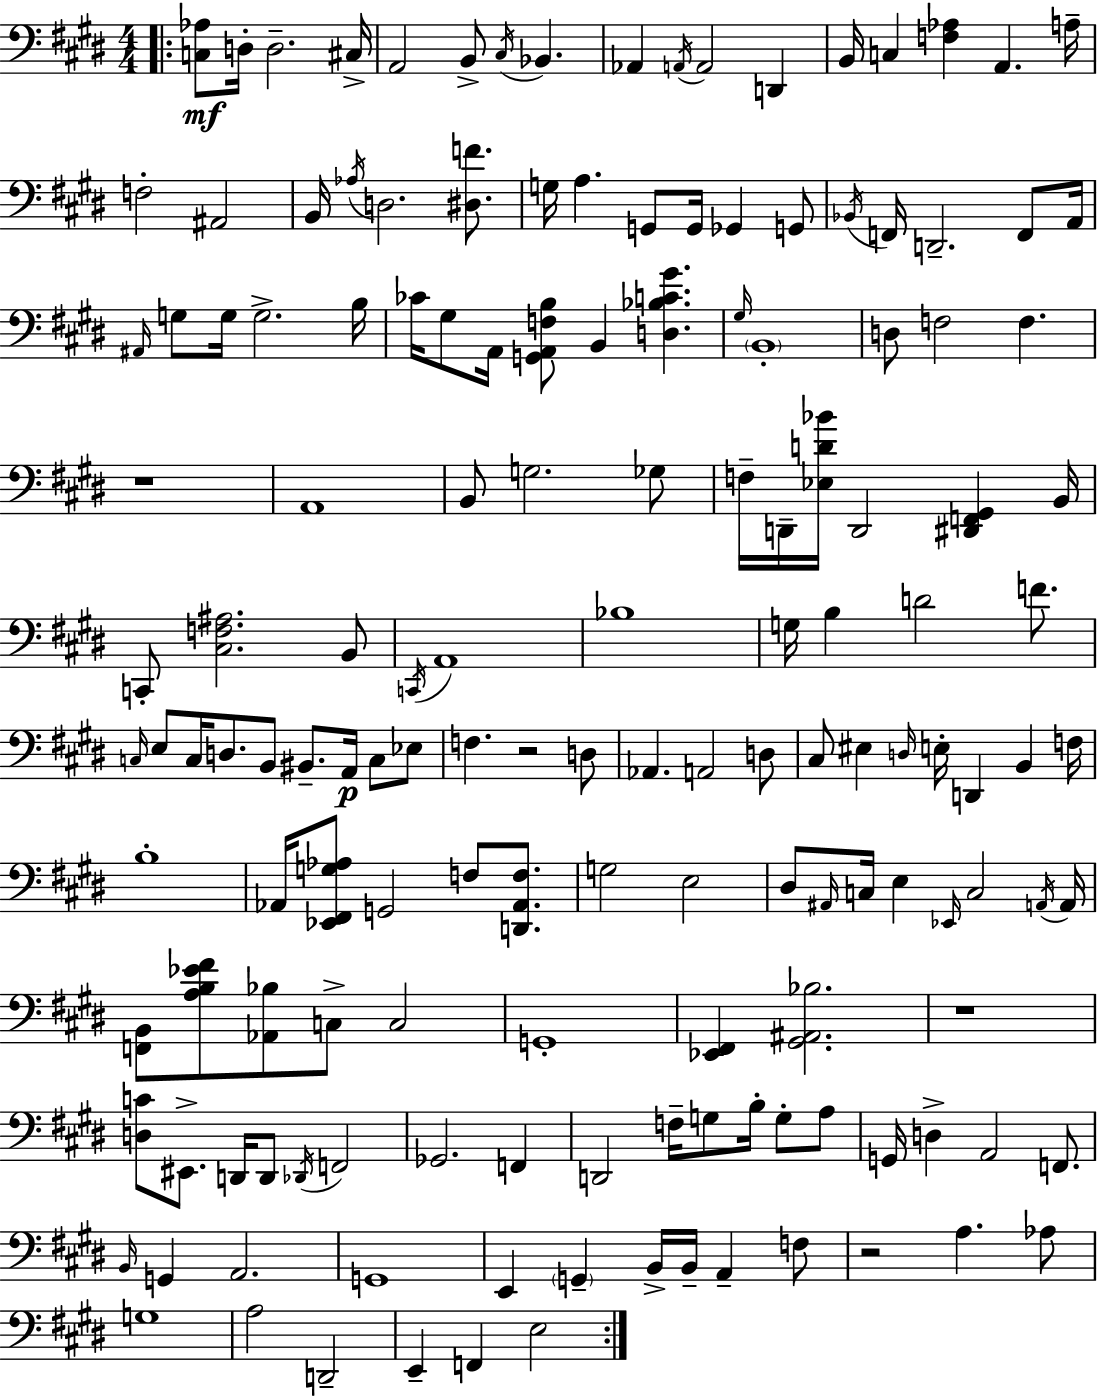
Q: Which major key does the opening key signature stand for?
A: E major